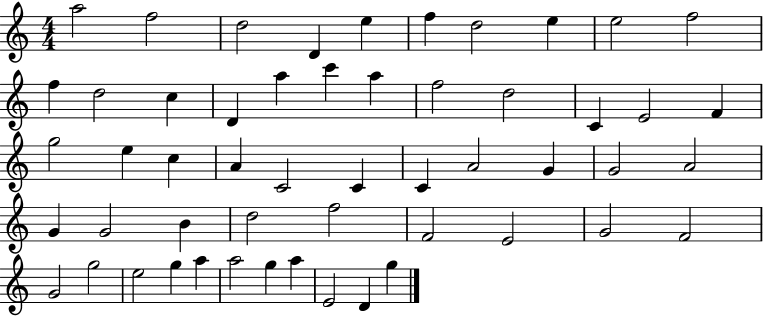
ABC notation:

X:1
T:
M:4/4
L:1/8
K:C
a4 f4 | d4 D2 e2 | f2 d4 e2 | e4 f4 |
f2 d4 c2 | D2 a2 c'2 a2 | f4 d4 | C2 E4 F2 |
g4 e2 c2 | A2 C4 C2 | C2 A4 G2 | G4 A4 |
G2 G4 B2 | d4 f4 | F4 E4 | G4 F4 |
G4 g4 | e4 g2 a2 | a4 g2 a2 | E4 D2 g2 |]